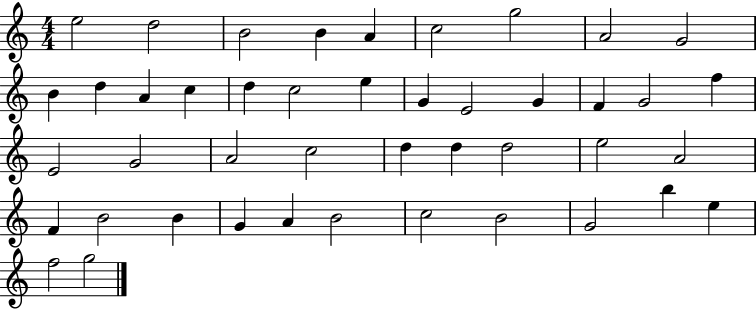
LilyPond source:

{
  \clef treble
  \numericTimeSignature
  \time 4/4
  \key c \major
  e''2 d''2 | b'2 b'4 a'4 | c''2 g''2 | a'2 g'2 | \break b'4 d''4 a'4 c''4 | d''4 c''2 e''4 | g'4 e'2 g'4 | f'4 g'2 f''4 | \break e'2 g'2 | a'2 c''2 | d''4 d''4 d''2 | e''2 a'2 | \break f'4 b'2 b'4 | g'4 a'4 b'2 | c''2 b'2 | g'2 b''4 e''4 | \break f''2 g''2 | \bar "|."
}